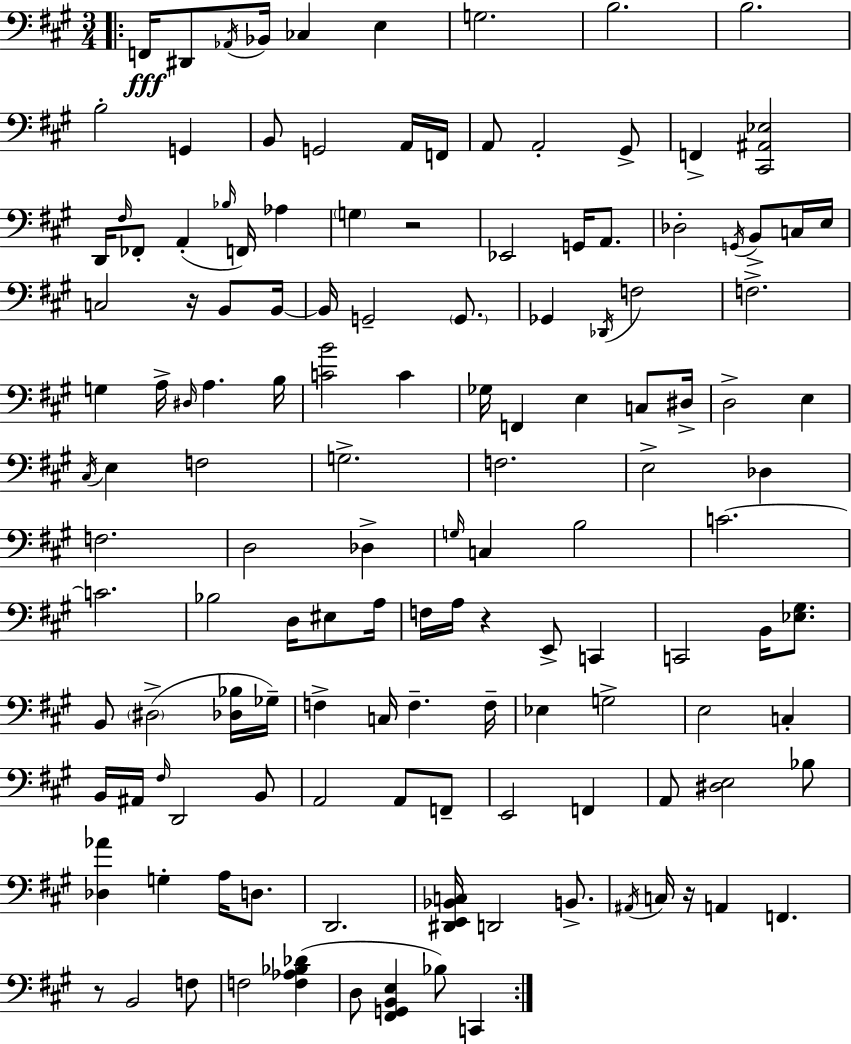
F2/s D#2/e {Ab2/s} Bb2/s Cb3/q E3/q G3/h. B3/h. B3/h. B3/h G2/q B2/e G2/h A2/s F2/s A2/e A2/h G#2/e F2/q [C#2,A#2,Eb3]/h D2/s {F#3/s} Fb2/e A2/q {Bb3/s} F2/s Ab3/q G3/q R/h Eb2/h G2/s A2/e. Db3/h {G2/s} B2/e C3/s E3/s C3/h R/s B2/e B2/s B2/s G2/h G2/e. Gb2/q {Db2/s} F3/h F3/h. G3/q A3/s {D#3/s} A3/q. B3/s [C4,B4]/h C4/q Gb3/s F2/q E3/q C3/e D#3/s D3/h E3/q {C#3/s} E3/q F3/h G3/h. F3/h. E3/h Db3/q F3/h. D3/h Db3/q {G3/s} C3/q B3/h C4/h. C4/h. Bb3/h D3/s E#3/e A3/s F3/s A3/s R/q E2/e C2/q C2/h B2/s [Eb3,G#3]/e. B2/e D#3/h [Db3,Bb3]/s Gb3/s F3/q C3/s F3/q. F3/s Eb3/q G3/h E3/h C3/q B2/s A#2/s {F#3/s} D2/h B2/e A2/h A2/e F2/e E2/h F2/q A2/e [D#3,E3]/h Bb3/e [Db3,Ab4]/q G3/q A3/s D3/e. D2/h. [D#2,E2,Bb2,C3]/s D2/h B2/e. {A#2/s} C3/s R/s A2/q F2/q. R/e B2/h F3/e F3/h [F3,Ab3,Bb3,Db4]/q D3/e [F#2,G2,B2,E3]/q Bb3/e C2/q